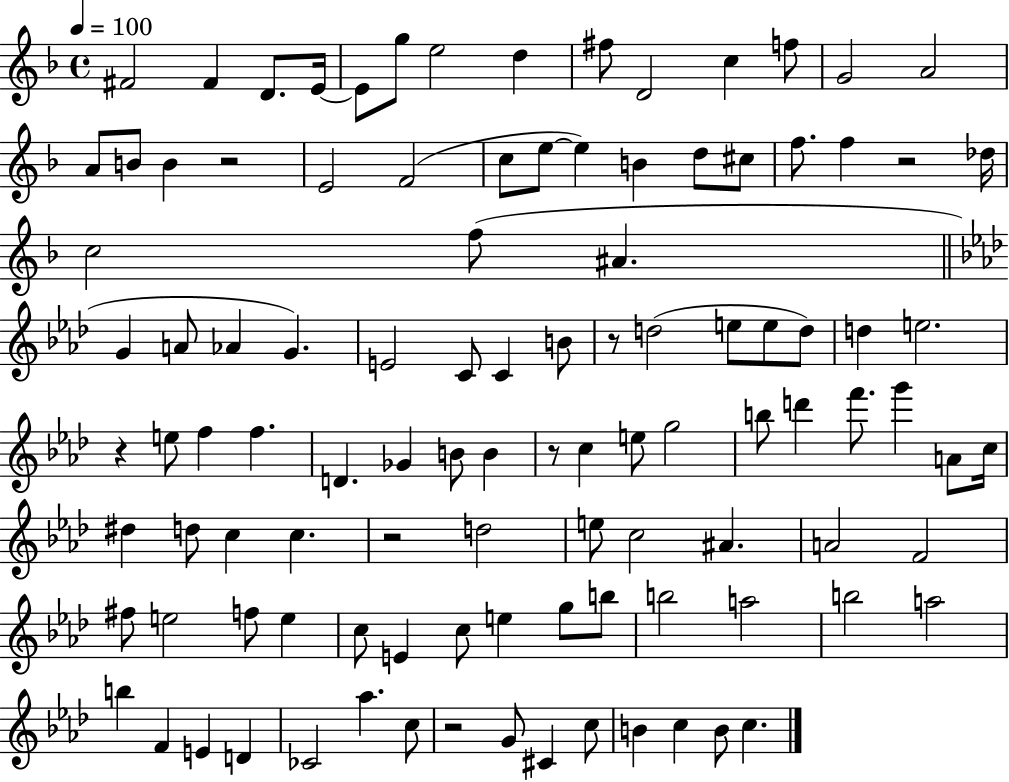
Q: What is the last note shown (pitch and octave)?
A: C5